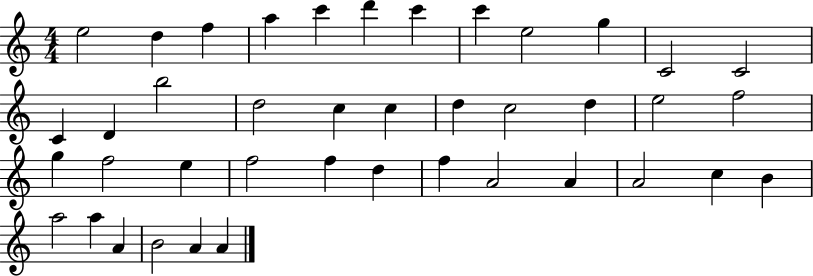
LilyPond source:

{
  \clef treble
  \numericTimeSignature
  \time 4/4
  \key c \major
  e''2 d''4 f''4 | a''4 c'''4 d'''4 c'''4 | c'''4 e''2 g''4 | c'2 c'2 | \break c'4 d'4 b''2 | d''2 c''4 c''4 | d''4 c''2 d''4 | e''2 f''2 | \break g''4 f''2 e''4 | f''2 f''4 d''4 | f''4 a'2 a'4 | a'2 c''4 b'4 | \break a''2 a''4 a'4 | b'2 a'4 a'4 | \bar "|."
}